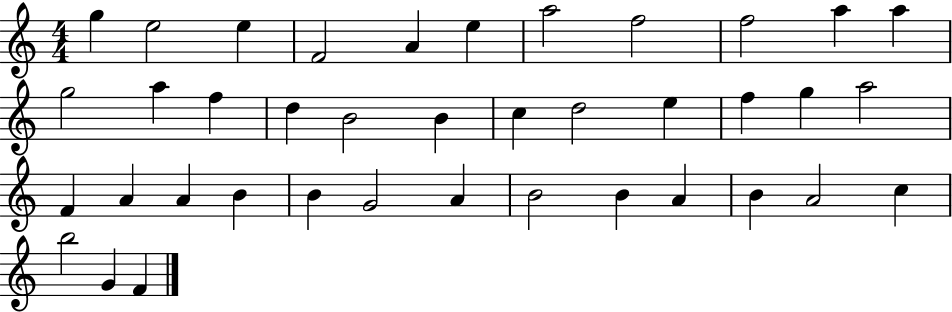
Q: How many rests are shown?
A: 0